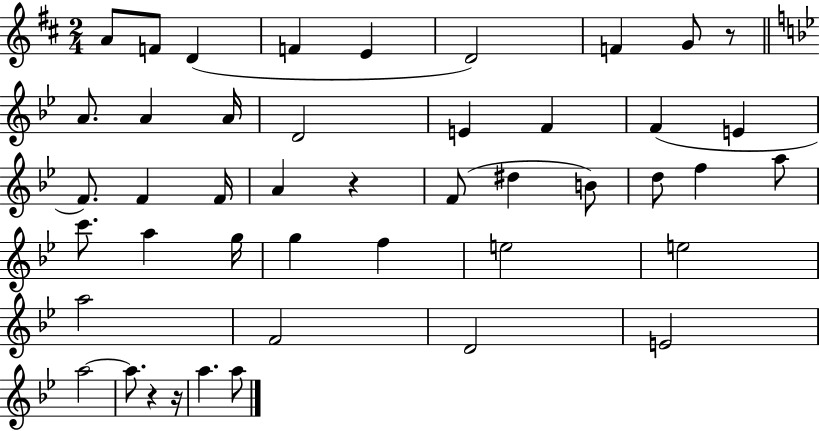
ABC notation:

X:1
T:
M:2/4
L:1/8
K:D
A =F (D2 | =F2 E2 | D4) | =F2 G z ||
K:Gm
A3/2 A2 A/2 | D4 | =E2 F2 | (F2 =E2 |
F3/2) F2 F/2 | A2 z2 | (F ^d2 =B) | d f2 a |
c'3/2 a2 g/2 | g2 f2 | =e4 | =e4 |
a4 | F4 | D4 | =E4 |
a4- | a3/2 z2 z/2 | a3 a |]